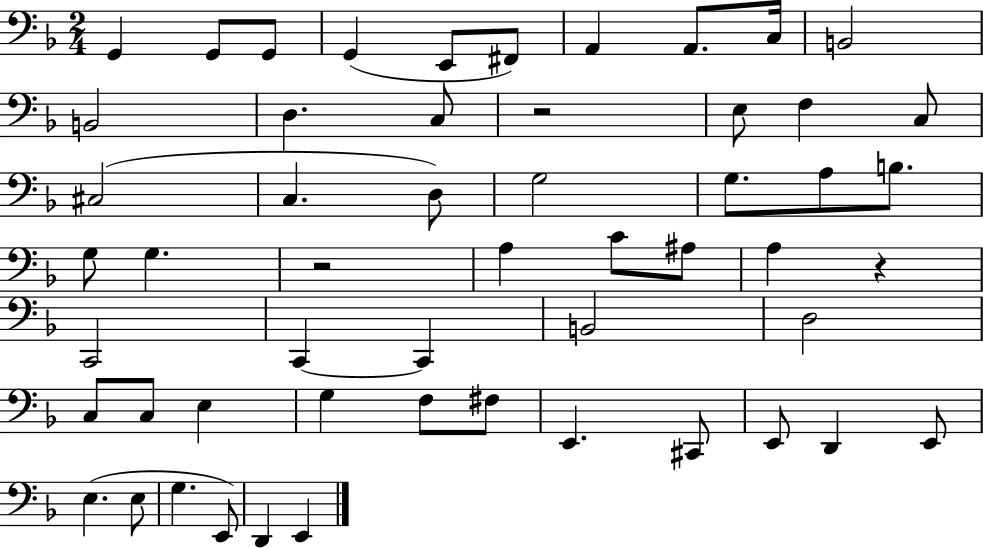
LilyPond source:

{
  \clef bass
  \numericTimeSignature
  \time 2/4
  \key f \major
  g,4 g,8 g,8 | g,4( e,8 fis,8) | a,4 a,8. c16 | b,2 | \break b,2 | d4. c8 | r2 | e8 f4 c8 | \break cis2( | c4. d8) | g2 | g8. a8 b8. | \break g8 g4. | r2 | a4 c'8 ais8 | a4 r4 | \break c,2 | c,4~ c,4 | b,2 | d2 | \break c8 c8 e4 | g4 f8 fis8 | e,4. cis,8 | e,8 d,4 e,8 | \break e4.( e8 | g4. e,8) | d,4 e,4 | \bar "|."
}